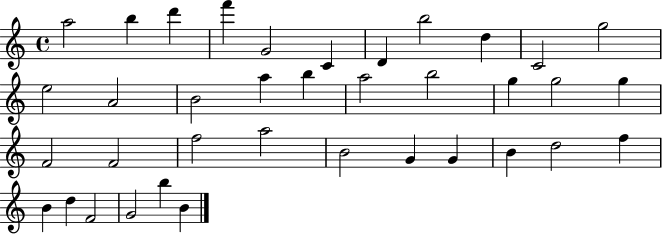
{
  \clef treble
  \time 4/4
  \defaultTimeSignature
  \key c \major
  a''2 b''4 d'''4 | f'''4 g'2 c'4 | d'4 b''2 d''4 | c'2 g''2 | \break e''2 a'2 | b'2 a''4 b''4 | a''2 b''2 | g''4 g''2 g''4 | \break f'2 f'2 | f''2 a''2 | b'2 g'4 g'4 | b'4 d''2 f''4 | \break b'4 d''4 f'2 | g'2 b''4 b'4 | \bar "|."
}